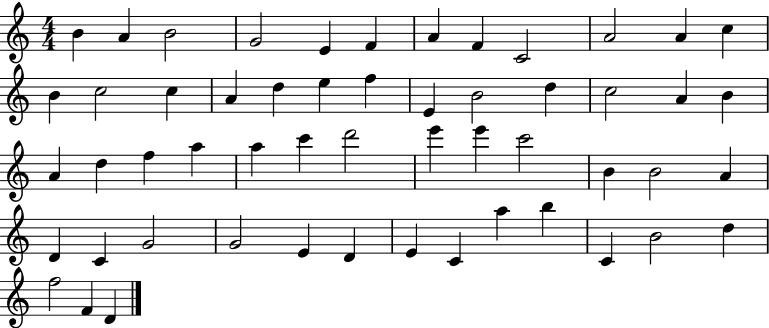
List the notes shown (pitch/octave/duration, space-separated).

B4/q A4/q B4/h G4/h E4/q F4/q A4/q F4/q C4/h A4/h A4/q C5/q B4/q C5/h C5/q A4/q D5/q E5/q F5/q E4/q B4/h D5/q C5/h A4/q B4/q A4/q D5/q F5/q A5/q A5/q C6/q D6/h E6/q E6/q C6/h B4/q B4/h A4/q D4/q C4/q G4/h G4/h E4/q D4/q E4/q C4/q A5/q B5/q C4/q B4/h D5/q F5/h F4/q D4/q